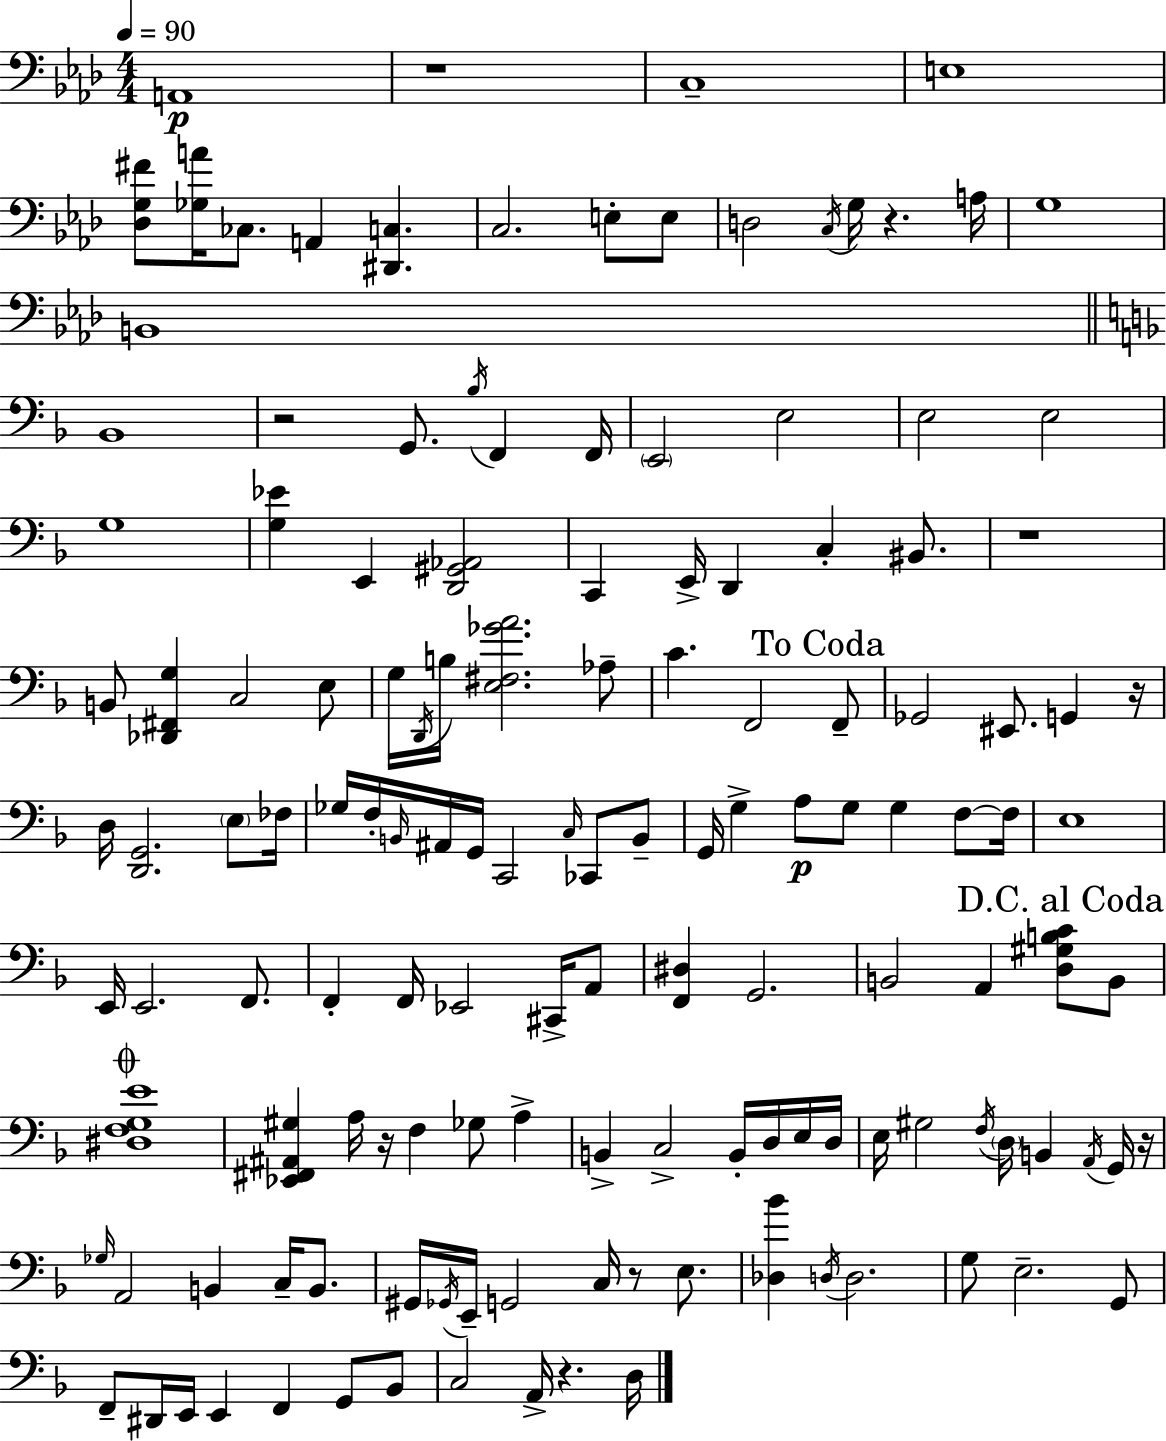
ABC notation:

X:1
T:
M:4/4
L:1/8
Q:1/4=90
K:Fm clef=bass
!p!=A,,8 | z8 | !tenuto!C,8 | =E,8 |
[D,G,^F] [_G,=A]/2 _C,3/2 =A,,2 [^D,,=C,]3 | C,6 .=E, =E, | =D,4 {/C,/2} G,/2 z3 =A,/2 | G,8 |
=B,,8 ||
K:Dm clef=bass
B,,8 | z4 G,,3/2 {/B,/2} F,,2 F,,/2 | E,,4 E,4 | E,4 E,4 |
G,8 | [G,_E]2 =E,,2 [D,,^G,,_A,,]4 | C,,2 !accent!E,,/2 D,,2 .C,2 ^B,,3/2 | z8 |
=B,, [_D,,^F,,G,]2 C,4 E, | G,/2 {/D,,/2} =B,/2 [E,^F,_GA]6 !tenuto!_A, | C3 F,,4 !tenuto!F,, "^To Coda"| _G,,4 ^E,,3/2 =G,,2 z/2 |
D,/2 [D,,G,,]6 E, _F,/2 | _G,/2 .F,/2 {=B,,/2} ^A,,/2 =G,,/2 C,,4 {C,/2} _C,, !tenuto!=B,, | G,,/2 !accent!G,2 !p!A, G, G,2 F,- F,/2 | E,8 |
E,,/2 E,,6 F,,3/2 | .F,,2 F,,/2 _E,,4 !accent!^C,,/2 A,, | [F,,^D,]2 G,,6 | =B,,4 A,,2 [D,^G,=B,C] =B,, "^D.C. al Coda"|
!coda![^D,F,G,E]8 | [_E,,^F,,^A,,^G,]2 =A,/2 z/2 =F,2 _G, !accent!=A,2 | !accent!=B,,2 !accent!C,4 .=B,,/2 D,/2 E,/2 D,/2 | E,/2 ^G,4 {/F,/2} D,/2 =B,,2 {/A,,/2} =G,,/2 z/2 |
{_G,/2} A,,4 =B,,2 !tenuto!C,/2 =B,,3/2 | ^G,,/2 {/_G,,/2} !tenuto!E,,/2 =G,,4 C,/2 z E,3/2 | [_D,B]2 {/=D,/2} =D,6 | G, !tenuto!E,6 G,, |
!tenuto!F,, ^D,,/2 E,,/2 E,,2 F,,2 G,, B,, | C,4 !accent!A,,/2 z3 D,/2 |]